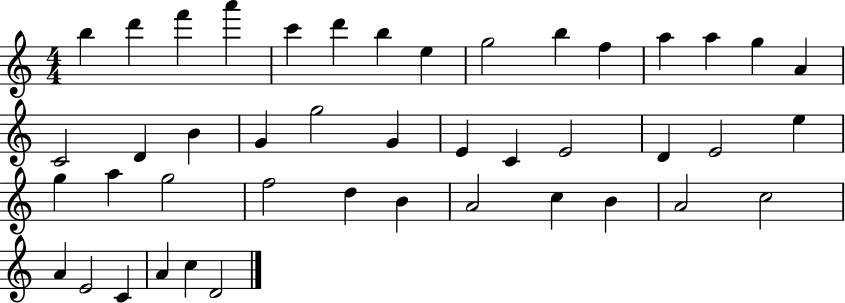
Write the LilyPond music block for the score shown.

{
  \clef treble
  \numericTimeSignature
  \time 4/4
  \key c \major
  b''4 d'''4 f'''4 a'''4 | c'''4 d'''4 b''4 e''4 | g''2 b''4 f''4 | a''4 a''4 g''4 a'4 | \break c'2 d'4 b'4 | g'4 g''2 g'4 | e'4 c'4 e'2 | d'4 e'2 e''4 | \break g''4 a''4 g''2 | f''2 d''4 b'4 | a'2 c''4 b'4 | a'2 c''2 | \break a'4 e'2 c'4 | a'4 c''4 d'2 | \bar "|."
}